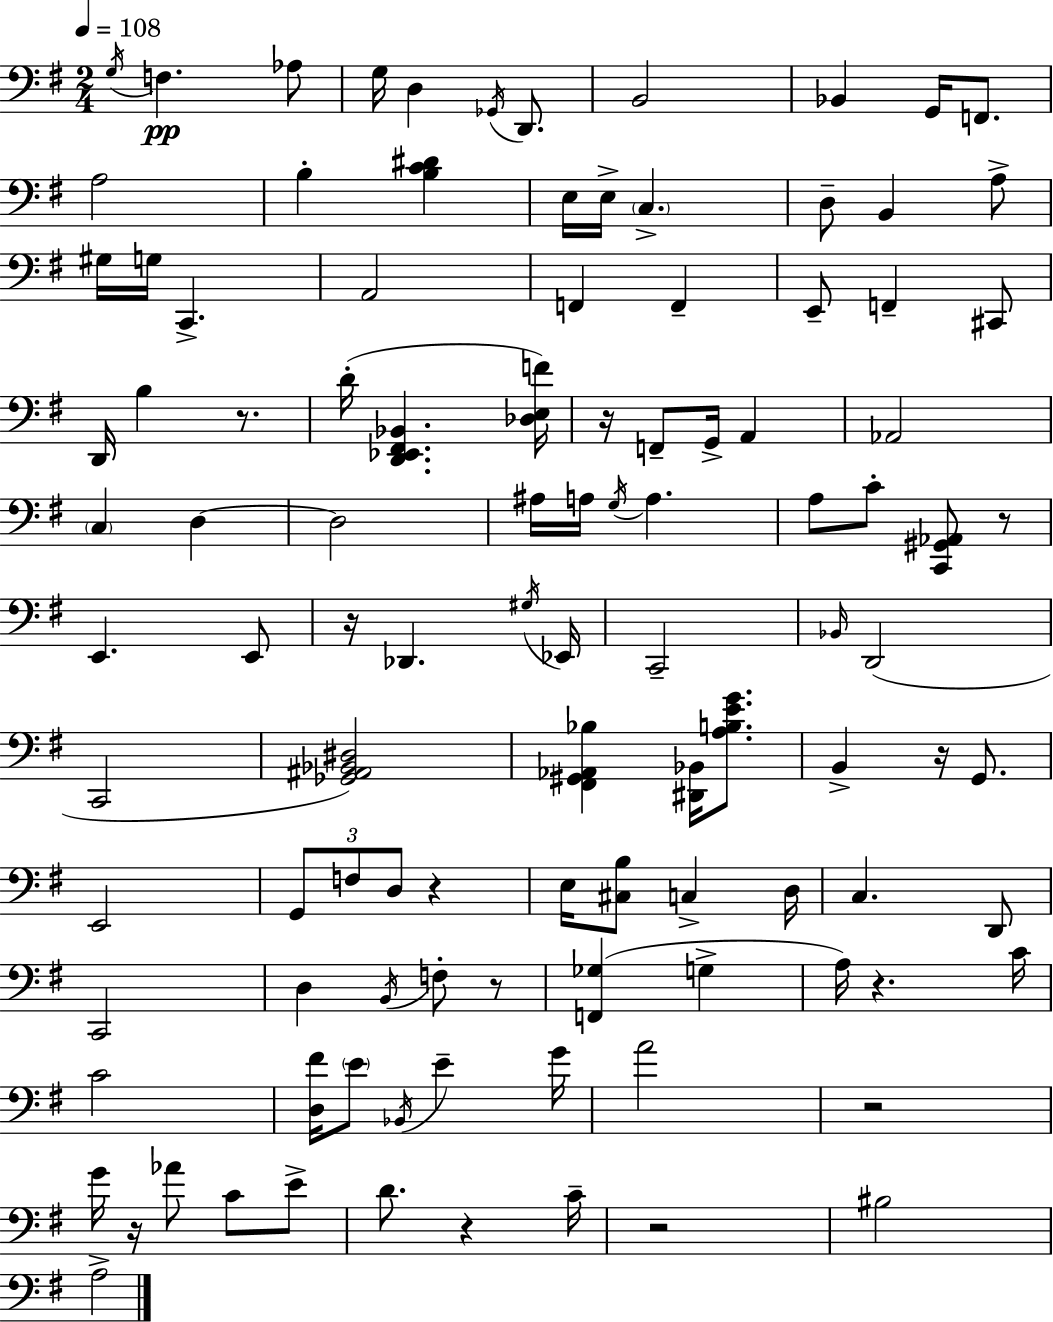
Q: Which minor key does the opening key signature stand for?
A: E minor